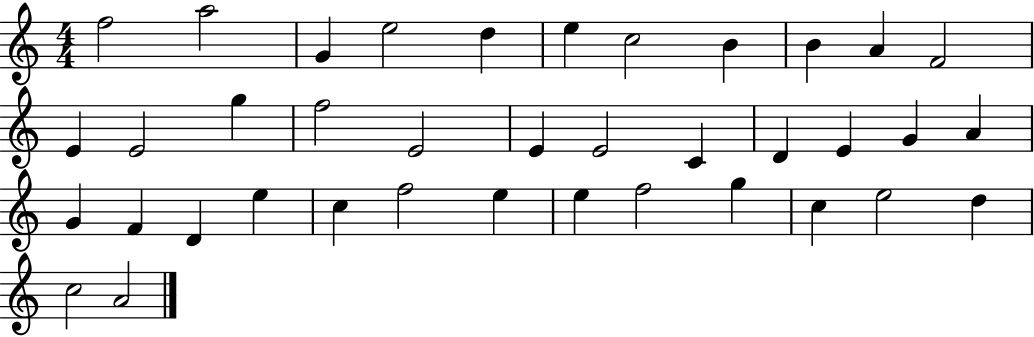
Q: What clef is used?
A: treble